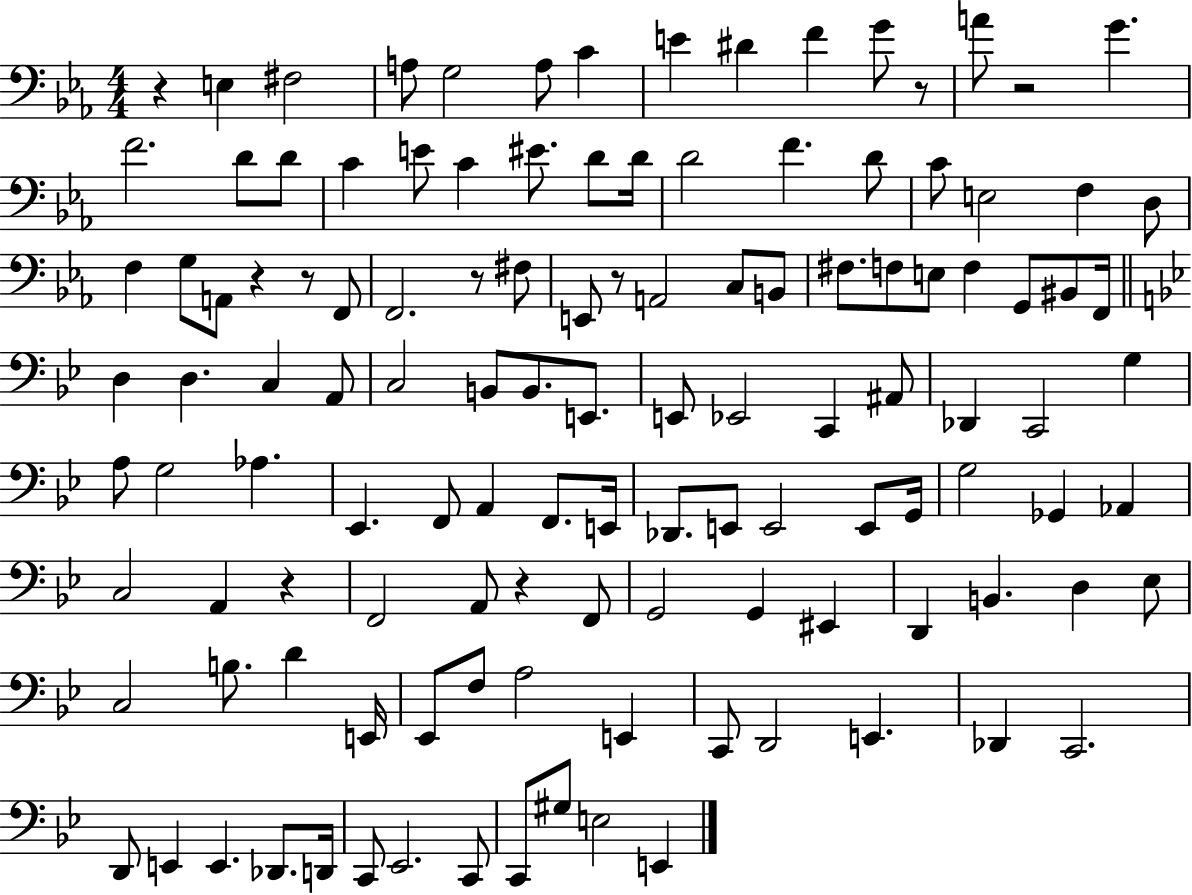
R/q E3/q F#3/h A3/e G3/h A3/e C4/q E4/q D#4/q F4/q G4/e R/e A4/e R/h G4/q. F4/h. D4/e D4/e C4/q E4/e C4/q E#4/e. D4/e D4/s D4/h F4/q. D4/e C4/e E3/h F3/q D3/e F3/q G3/e A2/e R/q R/e F2/e F2/h. R/e F#3/e E2/e R/e A2/h C3/e B2/e F#3/e. F3/e E3/e F3/q G2/e B#2/e F2/s D3/q D3/q. C3/q A2/e C3/h B2/e B2/e. E2/e. E2/e Eb2/h C2/q A#2/e Db2/q C2/h G3/q A3/e G3/h Ab3/q. Eb2/q. F2/e A2/q F2/e. E2/s Db2/e. E2/e E2/h E2/e G2/s G3/h Gb2/q Ab2/q C3/h A2/q R/q F2/h A2/e R/q F2/e G2/h G2/q E#2/q D2/q B2/q. D3/q Eb3/e C3/h B3/e. D4/q E2/s Eb2/e F3/e A3/h E2/q C2/e D2/h E2/q. Db2/q C2/h. D2/e E2/q E2/q. Db2/e. D2/s C2/e Eb2/h. C2/e C2/e G#3/e E3/h E2/q